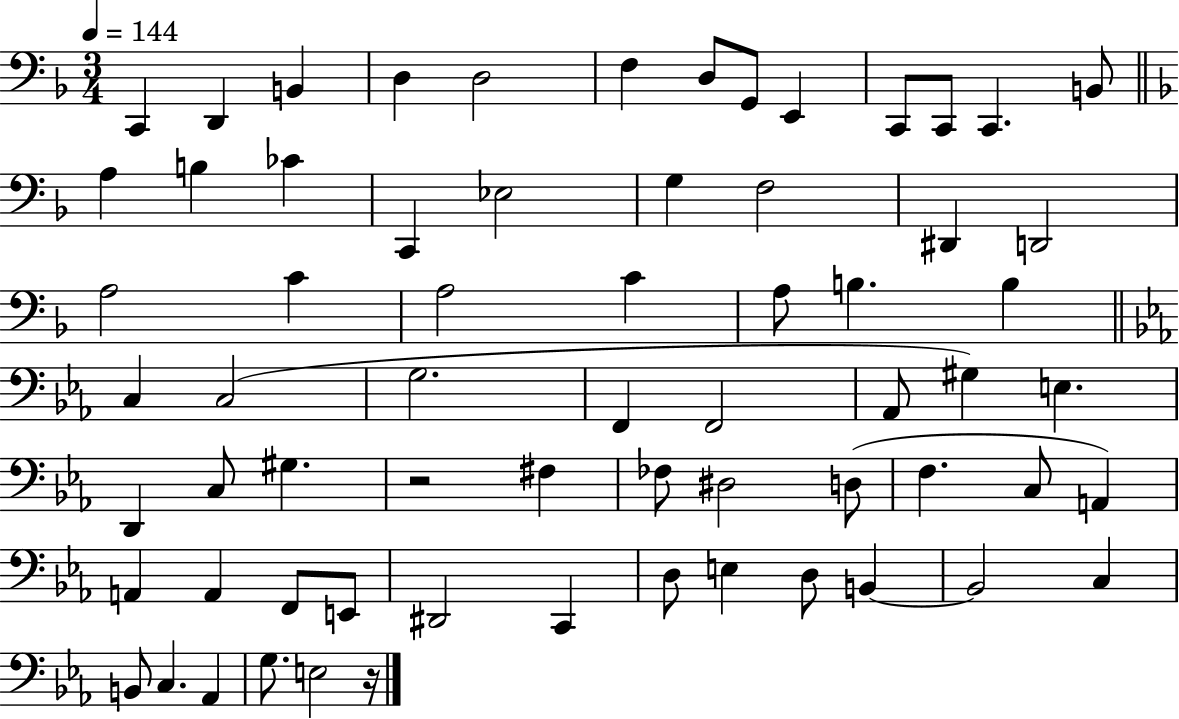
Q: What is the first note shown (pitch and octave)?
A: C2